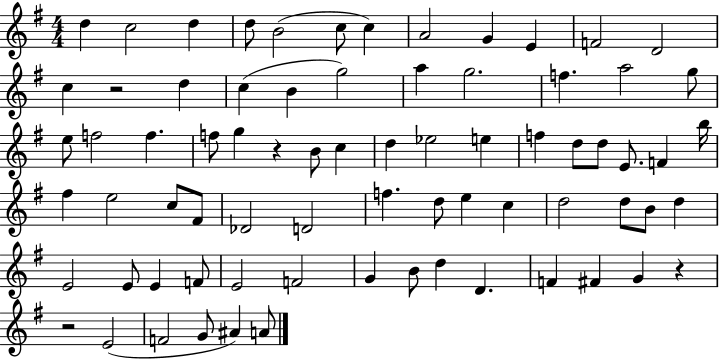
X:1
T:
M:4/4
L:1/8
K:G
d2 c4 d2 | d (B4 c c2) | A4 G2 E2 | =F4 D4 |
c2 z4 d2 | (c2 B2 g4) | a2 g6 | =f3 a4 g |
e =f4 =f3 | =f g2 z2 B c2 | d2 _e4 =e2 | =f2 d d E3/2 =F2 b/2 |
f2 e4 c F | _D4 =D4 | =f3 d e2 c2 | d4 d B d2 |
E4 E E2 =F | E4 =F4 | G2 B d2 D3 | =F2 ^F2 G2 z2 |
z4 (E4 | =F4 G ^A2) =A |]